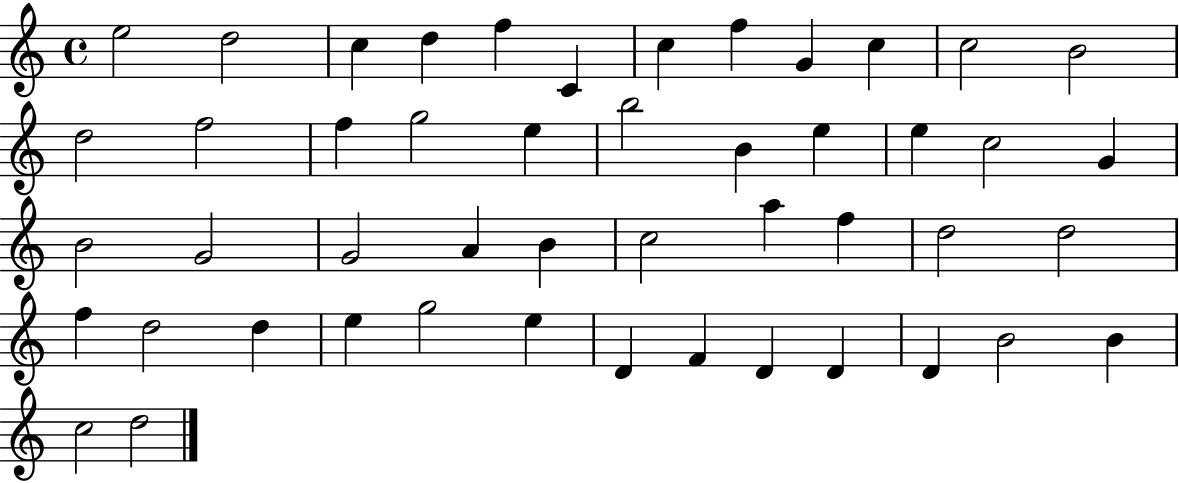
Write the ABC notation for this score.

X:1
T:
M:C
L:1/8
K:C
e4 d4 | c2 d2 f2 C2 | c2 f2 G2 c2 | c4 B4 |
d4 f4 | f2 g4 e2 | b4 B2 e2 | e2 c4 G2 |
B4 G4 | G4 A2 B2 | c4 a2 f2 | d4 d4 |
f2 d4 d2 | e2 g4 e2 | D2 F2 D2 D2 | D2 B4 B2 |
c4 d4 |]